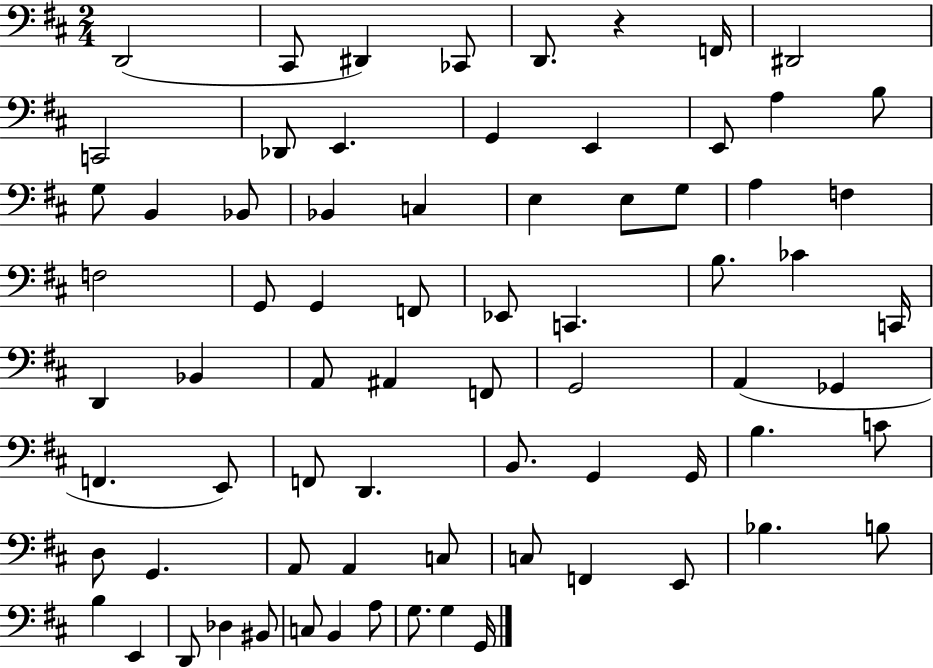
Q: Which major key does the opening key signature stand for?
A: D major